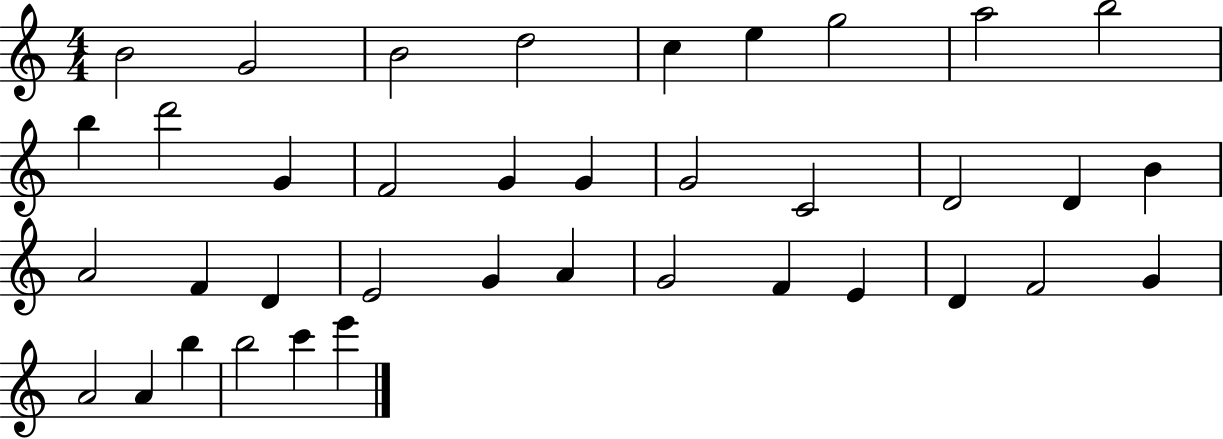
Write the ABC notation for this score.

X:1
T:
M:4/4
L:1/8
K:C
B4 G4 | B4 d4 | c2 e2 g4 | a4 b4 |
b2 d'4 G2 | F4 G2 G2 | G4 C4 | D4 D2 B2 |
A4 F2 D2 | E4 G2 A2 | G4 F2 E2 | D2 F4 G2 |
A4 A2 b2 | b4 c'2 e'2 |]